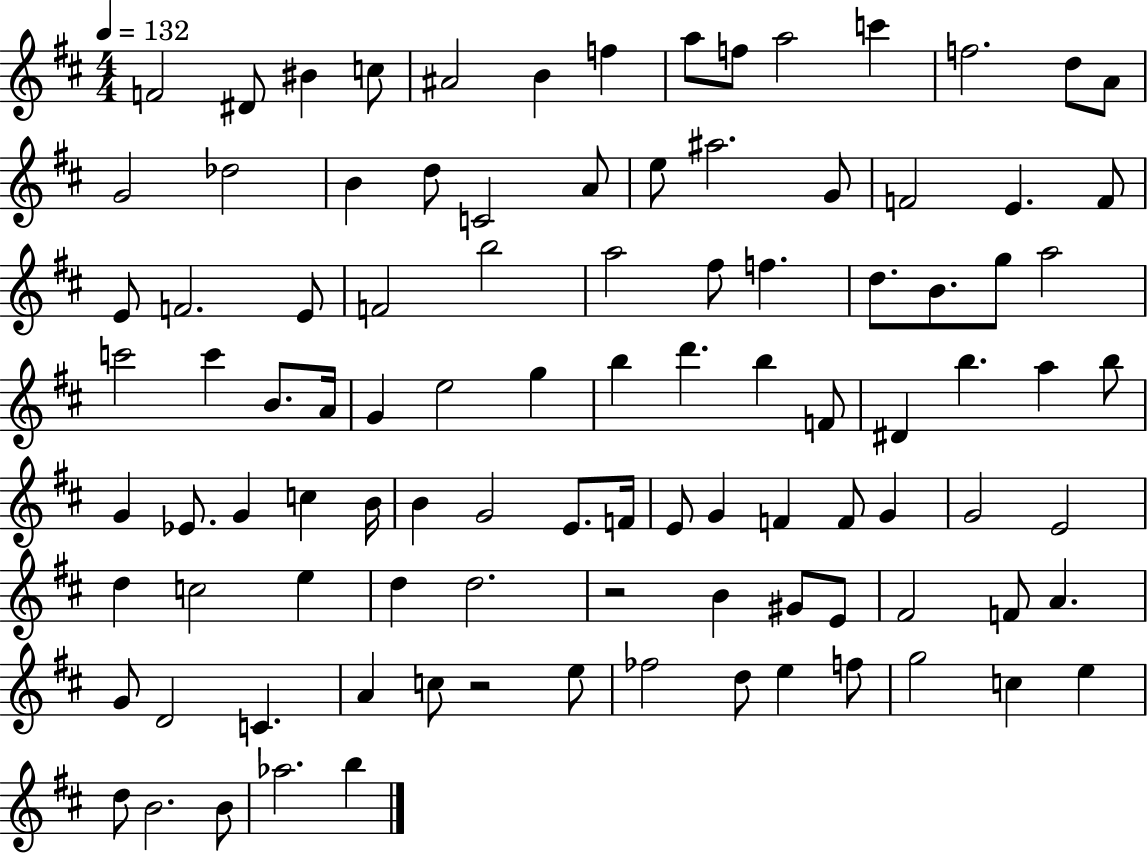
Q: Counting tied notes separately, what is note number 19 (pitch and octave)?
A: C4